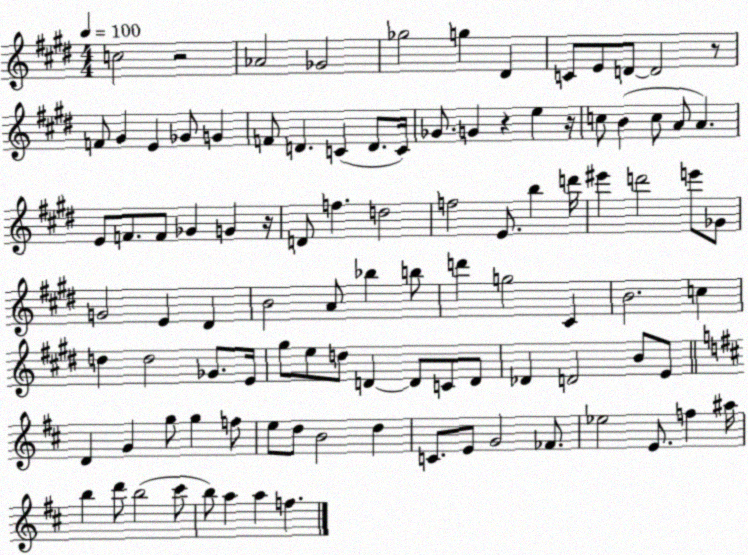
X:1
T:
M:4/4
L:1/8
Q:1/4=100
K:E
=c4 z4 | _A4 _G4 | _g4 =g2 D2 | =C E =D- =D4 z |
=F G2 E2 _G =G2 | =F =D3 (=C2 =D3/2 =C/2) | _G3/2 =G2 z2 e2 z/2 | =c (B2 =c A A3) |
E =F3/2 =F _G2 =G2 z/2 | =D =f3 =d4 | =f4 E3/2 b2 =d'/2 | ^e'2 =d'4 =e' _G |
=G4 E2 D2 | B4 A _b2 =b | =d'2 =g4 C2 | B6 =c2 |
=d2 =d4 _G3/2 E/2 | g e =d =D2- =D =C =D | _D2 =D4 B E ||
K:Bm
D2 G2 g g2 =f | e d B4 d2 | =C3/2 E G4 _F3/2 | _e4 =E3/2 =f2 ^a/2 |
b2 d' (b4 c' | b) a2 a2 =f3 |]